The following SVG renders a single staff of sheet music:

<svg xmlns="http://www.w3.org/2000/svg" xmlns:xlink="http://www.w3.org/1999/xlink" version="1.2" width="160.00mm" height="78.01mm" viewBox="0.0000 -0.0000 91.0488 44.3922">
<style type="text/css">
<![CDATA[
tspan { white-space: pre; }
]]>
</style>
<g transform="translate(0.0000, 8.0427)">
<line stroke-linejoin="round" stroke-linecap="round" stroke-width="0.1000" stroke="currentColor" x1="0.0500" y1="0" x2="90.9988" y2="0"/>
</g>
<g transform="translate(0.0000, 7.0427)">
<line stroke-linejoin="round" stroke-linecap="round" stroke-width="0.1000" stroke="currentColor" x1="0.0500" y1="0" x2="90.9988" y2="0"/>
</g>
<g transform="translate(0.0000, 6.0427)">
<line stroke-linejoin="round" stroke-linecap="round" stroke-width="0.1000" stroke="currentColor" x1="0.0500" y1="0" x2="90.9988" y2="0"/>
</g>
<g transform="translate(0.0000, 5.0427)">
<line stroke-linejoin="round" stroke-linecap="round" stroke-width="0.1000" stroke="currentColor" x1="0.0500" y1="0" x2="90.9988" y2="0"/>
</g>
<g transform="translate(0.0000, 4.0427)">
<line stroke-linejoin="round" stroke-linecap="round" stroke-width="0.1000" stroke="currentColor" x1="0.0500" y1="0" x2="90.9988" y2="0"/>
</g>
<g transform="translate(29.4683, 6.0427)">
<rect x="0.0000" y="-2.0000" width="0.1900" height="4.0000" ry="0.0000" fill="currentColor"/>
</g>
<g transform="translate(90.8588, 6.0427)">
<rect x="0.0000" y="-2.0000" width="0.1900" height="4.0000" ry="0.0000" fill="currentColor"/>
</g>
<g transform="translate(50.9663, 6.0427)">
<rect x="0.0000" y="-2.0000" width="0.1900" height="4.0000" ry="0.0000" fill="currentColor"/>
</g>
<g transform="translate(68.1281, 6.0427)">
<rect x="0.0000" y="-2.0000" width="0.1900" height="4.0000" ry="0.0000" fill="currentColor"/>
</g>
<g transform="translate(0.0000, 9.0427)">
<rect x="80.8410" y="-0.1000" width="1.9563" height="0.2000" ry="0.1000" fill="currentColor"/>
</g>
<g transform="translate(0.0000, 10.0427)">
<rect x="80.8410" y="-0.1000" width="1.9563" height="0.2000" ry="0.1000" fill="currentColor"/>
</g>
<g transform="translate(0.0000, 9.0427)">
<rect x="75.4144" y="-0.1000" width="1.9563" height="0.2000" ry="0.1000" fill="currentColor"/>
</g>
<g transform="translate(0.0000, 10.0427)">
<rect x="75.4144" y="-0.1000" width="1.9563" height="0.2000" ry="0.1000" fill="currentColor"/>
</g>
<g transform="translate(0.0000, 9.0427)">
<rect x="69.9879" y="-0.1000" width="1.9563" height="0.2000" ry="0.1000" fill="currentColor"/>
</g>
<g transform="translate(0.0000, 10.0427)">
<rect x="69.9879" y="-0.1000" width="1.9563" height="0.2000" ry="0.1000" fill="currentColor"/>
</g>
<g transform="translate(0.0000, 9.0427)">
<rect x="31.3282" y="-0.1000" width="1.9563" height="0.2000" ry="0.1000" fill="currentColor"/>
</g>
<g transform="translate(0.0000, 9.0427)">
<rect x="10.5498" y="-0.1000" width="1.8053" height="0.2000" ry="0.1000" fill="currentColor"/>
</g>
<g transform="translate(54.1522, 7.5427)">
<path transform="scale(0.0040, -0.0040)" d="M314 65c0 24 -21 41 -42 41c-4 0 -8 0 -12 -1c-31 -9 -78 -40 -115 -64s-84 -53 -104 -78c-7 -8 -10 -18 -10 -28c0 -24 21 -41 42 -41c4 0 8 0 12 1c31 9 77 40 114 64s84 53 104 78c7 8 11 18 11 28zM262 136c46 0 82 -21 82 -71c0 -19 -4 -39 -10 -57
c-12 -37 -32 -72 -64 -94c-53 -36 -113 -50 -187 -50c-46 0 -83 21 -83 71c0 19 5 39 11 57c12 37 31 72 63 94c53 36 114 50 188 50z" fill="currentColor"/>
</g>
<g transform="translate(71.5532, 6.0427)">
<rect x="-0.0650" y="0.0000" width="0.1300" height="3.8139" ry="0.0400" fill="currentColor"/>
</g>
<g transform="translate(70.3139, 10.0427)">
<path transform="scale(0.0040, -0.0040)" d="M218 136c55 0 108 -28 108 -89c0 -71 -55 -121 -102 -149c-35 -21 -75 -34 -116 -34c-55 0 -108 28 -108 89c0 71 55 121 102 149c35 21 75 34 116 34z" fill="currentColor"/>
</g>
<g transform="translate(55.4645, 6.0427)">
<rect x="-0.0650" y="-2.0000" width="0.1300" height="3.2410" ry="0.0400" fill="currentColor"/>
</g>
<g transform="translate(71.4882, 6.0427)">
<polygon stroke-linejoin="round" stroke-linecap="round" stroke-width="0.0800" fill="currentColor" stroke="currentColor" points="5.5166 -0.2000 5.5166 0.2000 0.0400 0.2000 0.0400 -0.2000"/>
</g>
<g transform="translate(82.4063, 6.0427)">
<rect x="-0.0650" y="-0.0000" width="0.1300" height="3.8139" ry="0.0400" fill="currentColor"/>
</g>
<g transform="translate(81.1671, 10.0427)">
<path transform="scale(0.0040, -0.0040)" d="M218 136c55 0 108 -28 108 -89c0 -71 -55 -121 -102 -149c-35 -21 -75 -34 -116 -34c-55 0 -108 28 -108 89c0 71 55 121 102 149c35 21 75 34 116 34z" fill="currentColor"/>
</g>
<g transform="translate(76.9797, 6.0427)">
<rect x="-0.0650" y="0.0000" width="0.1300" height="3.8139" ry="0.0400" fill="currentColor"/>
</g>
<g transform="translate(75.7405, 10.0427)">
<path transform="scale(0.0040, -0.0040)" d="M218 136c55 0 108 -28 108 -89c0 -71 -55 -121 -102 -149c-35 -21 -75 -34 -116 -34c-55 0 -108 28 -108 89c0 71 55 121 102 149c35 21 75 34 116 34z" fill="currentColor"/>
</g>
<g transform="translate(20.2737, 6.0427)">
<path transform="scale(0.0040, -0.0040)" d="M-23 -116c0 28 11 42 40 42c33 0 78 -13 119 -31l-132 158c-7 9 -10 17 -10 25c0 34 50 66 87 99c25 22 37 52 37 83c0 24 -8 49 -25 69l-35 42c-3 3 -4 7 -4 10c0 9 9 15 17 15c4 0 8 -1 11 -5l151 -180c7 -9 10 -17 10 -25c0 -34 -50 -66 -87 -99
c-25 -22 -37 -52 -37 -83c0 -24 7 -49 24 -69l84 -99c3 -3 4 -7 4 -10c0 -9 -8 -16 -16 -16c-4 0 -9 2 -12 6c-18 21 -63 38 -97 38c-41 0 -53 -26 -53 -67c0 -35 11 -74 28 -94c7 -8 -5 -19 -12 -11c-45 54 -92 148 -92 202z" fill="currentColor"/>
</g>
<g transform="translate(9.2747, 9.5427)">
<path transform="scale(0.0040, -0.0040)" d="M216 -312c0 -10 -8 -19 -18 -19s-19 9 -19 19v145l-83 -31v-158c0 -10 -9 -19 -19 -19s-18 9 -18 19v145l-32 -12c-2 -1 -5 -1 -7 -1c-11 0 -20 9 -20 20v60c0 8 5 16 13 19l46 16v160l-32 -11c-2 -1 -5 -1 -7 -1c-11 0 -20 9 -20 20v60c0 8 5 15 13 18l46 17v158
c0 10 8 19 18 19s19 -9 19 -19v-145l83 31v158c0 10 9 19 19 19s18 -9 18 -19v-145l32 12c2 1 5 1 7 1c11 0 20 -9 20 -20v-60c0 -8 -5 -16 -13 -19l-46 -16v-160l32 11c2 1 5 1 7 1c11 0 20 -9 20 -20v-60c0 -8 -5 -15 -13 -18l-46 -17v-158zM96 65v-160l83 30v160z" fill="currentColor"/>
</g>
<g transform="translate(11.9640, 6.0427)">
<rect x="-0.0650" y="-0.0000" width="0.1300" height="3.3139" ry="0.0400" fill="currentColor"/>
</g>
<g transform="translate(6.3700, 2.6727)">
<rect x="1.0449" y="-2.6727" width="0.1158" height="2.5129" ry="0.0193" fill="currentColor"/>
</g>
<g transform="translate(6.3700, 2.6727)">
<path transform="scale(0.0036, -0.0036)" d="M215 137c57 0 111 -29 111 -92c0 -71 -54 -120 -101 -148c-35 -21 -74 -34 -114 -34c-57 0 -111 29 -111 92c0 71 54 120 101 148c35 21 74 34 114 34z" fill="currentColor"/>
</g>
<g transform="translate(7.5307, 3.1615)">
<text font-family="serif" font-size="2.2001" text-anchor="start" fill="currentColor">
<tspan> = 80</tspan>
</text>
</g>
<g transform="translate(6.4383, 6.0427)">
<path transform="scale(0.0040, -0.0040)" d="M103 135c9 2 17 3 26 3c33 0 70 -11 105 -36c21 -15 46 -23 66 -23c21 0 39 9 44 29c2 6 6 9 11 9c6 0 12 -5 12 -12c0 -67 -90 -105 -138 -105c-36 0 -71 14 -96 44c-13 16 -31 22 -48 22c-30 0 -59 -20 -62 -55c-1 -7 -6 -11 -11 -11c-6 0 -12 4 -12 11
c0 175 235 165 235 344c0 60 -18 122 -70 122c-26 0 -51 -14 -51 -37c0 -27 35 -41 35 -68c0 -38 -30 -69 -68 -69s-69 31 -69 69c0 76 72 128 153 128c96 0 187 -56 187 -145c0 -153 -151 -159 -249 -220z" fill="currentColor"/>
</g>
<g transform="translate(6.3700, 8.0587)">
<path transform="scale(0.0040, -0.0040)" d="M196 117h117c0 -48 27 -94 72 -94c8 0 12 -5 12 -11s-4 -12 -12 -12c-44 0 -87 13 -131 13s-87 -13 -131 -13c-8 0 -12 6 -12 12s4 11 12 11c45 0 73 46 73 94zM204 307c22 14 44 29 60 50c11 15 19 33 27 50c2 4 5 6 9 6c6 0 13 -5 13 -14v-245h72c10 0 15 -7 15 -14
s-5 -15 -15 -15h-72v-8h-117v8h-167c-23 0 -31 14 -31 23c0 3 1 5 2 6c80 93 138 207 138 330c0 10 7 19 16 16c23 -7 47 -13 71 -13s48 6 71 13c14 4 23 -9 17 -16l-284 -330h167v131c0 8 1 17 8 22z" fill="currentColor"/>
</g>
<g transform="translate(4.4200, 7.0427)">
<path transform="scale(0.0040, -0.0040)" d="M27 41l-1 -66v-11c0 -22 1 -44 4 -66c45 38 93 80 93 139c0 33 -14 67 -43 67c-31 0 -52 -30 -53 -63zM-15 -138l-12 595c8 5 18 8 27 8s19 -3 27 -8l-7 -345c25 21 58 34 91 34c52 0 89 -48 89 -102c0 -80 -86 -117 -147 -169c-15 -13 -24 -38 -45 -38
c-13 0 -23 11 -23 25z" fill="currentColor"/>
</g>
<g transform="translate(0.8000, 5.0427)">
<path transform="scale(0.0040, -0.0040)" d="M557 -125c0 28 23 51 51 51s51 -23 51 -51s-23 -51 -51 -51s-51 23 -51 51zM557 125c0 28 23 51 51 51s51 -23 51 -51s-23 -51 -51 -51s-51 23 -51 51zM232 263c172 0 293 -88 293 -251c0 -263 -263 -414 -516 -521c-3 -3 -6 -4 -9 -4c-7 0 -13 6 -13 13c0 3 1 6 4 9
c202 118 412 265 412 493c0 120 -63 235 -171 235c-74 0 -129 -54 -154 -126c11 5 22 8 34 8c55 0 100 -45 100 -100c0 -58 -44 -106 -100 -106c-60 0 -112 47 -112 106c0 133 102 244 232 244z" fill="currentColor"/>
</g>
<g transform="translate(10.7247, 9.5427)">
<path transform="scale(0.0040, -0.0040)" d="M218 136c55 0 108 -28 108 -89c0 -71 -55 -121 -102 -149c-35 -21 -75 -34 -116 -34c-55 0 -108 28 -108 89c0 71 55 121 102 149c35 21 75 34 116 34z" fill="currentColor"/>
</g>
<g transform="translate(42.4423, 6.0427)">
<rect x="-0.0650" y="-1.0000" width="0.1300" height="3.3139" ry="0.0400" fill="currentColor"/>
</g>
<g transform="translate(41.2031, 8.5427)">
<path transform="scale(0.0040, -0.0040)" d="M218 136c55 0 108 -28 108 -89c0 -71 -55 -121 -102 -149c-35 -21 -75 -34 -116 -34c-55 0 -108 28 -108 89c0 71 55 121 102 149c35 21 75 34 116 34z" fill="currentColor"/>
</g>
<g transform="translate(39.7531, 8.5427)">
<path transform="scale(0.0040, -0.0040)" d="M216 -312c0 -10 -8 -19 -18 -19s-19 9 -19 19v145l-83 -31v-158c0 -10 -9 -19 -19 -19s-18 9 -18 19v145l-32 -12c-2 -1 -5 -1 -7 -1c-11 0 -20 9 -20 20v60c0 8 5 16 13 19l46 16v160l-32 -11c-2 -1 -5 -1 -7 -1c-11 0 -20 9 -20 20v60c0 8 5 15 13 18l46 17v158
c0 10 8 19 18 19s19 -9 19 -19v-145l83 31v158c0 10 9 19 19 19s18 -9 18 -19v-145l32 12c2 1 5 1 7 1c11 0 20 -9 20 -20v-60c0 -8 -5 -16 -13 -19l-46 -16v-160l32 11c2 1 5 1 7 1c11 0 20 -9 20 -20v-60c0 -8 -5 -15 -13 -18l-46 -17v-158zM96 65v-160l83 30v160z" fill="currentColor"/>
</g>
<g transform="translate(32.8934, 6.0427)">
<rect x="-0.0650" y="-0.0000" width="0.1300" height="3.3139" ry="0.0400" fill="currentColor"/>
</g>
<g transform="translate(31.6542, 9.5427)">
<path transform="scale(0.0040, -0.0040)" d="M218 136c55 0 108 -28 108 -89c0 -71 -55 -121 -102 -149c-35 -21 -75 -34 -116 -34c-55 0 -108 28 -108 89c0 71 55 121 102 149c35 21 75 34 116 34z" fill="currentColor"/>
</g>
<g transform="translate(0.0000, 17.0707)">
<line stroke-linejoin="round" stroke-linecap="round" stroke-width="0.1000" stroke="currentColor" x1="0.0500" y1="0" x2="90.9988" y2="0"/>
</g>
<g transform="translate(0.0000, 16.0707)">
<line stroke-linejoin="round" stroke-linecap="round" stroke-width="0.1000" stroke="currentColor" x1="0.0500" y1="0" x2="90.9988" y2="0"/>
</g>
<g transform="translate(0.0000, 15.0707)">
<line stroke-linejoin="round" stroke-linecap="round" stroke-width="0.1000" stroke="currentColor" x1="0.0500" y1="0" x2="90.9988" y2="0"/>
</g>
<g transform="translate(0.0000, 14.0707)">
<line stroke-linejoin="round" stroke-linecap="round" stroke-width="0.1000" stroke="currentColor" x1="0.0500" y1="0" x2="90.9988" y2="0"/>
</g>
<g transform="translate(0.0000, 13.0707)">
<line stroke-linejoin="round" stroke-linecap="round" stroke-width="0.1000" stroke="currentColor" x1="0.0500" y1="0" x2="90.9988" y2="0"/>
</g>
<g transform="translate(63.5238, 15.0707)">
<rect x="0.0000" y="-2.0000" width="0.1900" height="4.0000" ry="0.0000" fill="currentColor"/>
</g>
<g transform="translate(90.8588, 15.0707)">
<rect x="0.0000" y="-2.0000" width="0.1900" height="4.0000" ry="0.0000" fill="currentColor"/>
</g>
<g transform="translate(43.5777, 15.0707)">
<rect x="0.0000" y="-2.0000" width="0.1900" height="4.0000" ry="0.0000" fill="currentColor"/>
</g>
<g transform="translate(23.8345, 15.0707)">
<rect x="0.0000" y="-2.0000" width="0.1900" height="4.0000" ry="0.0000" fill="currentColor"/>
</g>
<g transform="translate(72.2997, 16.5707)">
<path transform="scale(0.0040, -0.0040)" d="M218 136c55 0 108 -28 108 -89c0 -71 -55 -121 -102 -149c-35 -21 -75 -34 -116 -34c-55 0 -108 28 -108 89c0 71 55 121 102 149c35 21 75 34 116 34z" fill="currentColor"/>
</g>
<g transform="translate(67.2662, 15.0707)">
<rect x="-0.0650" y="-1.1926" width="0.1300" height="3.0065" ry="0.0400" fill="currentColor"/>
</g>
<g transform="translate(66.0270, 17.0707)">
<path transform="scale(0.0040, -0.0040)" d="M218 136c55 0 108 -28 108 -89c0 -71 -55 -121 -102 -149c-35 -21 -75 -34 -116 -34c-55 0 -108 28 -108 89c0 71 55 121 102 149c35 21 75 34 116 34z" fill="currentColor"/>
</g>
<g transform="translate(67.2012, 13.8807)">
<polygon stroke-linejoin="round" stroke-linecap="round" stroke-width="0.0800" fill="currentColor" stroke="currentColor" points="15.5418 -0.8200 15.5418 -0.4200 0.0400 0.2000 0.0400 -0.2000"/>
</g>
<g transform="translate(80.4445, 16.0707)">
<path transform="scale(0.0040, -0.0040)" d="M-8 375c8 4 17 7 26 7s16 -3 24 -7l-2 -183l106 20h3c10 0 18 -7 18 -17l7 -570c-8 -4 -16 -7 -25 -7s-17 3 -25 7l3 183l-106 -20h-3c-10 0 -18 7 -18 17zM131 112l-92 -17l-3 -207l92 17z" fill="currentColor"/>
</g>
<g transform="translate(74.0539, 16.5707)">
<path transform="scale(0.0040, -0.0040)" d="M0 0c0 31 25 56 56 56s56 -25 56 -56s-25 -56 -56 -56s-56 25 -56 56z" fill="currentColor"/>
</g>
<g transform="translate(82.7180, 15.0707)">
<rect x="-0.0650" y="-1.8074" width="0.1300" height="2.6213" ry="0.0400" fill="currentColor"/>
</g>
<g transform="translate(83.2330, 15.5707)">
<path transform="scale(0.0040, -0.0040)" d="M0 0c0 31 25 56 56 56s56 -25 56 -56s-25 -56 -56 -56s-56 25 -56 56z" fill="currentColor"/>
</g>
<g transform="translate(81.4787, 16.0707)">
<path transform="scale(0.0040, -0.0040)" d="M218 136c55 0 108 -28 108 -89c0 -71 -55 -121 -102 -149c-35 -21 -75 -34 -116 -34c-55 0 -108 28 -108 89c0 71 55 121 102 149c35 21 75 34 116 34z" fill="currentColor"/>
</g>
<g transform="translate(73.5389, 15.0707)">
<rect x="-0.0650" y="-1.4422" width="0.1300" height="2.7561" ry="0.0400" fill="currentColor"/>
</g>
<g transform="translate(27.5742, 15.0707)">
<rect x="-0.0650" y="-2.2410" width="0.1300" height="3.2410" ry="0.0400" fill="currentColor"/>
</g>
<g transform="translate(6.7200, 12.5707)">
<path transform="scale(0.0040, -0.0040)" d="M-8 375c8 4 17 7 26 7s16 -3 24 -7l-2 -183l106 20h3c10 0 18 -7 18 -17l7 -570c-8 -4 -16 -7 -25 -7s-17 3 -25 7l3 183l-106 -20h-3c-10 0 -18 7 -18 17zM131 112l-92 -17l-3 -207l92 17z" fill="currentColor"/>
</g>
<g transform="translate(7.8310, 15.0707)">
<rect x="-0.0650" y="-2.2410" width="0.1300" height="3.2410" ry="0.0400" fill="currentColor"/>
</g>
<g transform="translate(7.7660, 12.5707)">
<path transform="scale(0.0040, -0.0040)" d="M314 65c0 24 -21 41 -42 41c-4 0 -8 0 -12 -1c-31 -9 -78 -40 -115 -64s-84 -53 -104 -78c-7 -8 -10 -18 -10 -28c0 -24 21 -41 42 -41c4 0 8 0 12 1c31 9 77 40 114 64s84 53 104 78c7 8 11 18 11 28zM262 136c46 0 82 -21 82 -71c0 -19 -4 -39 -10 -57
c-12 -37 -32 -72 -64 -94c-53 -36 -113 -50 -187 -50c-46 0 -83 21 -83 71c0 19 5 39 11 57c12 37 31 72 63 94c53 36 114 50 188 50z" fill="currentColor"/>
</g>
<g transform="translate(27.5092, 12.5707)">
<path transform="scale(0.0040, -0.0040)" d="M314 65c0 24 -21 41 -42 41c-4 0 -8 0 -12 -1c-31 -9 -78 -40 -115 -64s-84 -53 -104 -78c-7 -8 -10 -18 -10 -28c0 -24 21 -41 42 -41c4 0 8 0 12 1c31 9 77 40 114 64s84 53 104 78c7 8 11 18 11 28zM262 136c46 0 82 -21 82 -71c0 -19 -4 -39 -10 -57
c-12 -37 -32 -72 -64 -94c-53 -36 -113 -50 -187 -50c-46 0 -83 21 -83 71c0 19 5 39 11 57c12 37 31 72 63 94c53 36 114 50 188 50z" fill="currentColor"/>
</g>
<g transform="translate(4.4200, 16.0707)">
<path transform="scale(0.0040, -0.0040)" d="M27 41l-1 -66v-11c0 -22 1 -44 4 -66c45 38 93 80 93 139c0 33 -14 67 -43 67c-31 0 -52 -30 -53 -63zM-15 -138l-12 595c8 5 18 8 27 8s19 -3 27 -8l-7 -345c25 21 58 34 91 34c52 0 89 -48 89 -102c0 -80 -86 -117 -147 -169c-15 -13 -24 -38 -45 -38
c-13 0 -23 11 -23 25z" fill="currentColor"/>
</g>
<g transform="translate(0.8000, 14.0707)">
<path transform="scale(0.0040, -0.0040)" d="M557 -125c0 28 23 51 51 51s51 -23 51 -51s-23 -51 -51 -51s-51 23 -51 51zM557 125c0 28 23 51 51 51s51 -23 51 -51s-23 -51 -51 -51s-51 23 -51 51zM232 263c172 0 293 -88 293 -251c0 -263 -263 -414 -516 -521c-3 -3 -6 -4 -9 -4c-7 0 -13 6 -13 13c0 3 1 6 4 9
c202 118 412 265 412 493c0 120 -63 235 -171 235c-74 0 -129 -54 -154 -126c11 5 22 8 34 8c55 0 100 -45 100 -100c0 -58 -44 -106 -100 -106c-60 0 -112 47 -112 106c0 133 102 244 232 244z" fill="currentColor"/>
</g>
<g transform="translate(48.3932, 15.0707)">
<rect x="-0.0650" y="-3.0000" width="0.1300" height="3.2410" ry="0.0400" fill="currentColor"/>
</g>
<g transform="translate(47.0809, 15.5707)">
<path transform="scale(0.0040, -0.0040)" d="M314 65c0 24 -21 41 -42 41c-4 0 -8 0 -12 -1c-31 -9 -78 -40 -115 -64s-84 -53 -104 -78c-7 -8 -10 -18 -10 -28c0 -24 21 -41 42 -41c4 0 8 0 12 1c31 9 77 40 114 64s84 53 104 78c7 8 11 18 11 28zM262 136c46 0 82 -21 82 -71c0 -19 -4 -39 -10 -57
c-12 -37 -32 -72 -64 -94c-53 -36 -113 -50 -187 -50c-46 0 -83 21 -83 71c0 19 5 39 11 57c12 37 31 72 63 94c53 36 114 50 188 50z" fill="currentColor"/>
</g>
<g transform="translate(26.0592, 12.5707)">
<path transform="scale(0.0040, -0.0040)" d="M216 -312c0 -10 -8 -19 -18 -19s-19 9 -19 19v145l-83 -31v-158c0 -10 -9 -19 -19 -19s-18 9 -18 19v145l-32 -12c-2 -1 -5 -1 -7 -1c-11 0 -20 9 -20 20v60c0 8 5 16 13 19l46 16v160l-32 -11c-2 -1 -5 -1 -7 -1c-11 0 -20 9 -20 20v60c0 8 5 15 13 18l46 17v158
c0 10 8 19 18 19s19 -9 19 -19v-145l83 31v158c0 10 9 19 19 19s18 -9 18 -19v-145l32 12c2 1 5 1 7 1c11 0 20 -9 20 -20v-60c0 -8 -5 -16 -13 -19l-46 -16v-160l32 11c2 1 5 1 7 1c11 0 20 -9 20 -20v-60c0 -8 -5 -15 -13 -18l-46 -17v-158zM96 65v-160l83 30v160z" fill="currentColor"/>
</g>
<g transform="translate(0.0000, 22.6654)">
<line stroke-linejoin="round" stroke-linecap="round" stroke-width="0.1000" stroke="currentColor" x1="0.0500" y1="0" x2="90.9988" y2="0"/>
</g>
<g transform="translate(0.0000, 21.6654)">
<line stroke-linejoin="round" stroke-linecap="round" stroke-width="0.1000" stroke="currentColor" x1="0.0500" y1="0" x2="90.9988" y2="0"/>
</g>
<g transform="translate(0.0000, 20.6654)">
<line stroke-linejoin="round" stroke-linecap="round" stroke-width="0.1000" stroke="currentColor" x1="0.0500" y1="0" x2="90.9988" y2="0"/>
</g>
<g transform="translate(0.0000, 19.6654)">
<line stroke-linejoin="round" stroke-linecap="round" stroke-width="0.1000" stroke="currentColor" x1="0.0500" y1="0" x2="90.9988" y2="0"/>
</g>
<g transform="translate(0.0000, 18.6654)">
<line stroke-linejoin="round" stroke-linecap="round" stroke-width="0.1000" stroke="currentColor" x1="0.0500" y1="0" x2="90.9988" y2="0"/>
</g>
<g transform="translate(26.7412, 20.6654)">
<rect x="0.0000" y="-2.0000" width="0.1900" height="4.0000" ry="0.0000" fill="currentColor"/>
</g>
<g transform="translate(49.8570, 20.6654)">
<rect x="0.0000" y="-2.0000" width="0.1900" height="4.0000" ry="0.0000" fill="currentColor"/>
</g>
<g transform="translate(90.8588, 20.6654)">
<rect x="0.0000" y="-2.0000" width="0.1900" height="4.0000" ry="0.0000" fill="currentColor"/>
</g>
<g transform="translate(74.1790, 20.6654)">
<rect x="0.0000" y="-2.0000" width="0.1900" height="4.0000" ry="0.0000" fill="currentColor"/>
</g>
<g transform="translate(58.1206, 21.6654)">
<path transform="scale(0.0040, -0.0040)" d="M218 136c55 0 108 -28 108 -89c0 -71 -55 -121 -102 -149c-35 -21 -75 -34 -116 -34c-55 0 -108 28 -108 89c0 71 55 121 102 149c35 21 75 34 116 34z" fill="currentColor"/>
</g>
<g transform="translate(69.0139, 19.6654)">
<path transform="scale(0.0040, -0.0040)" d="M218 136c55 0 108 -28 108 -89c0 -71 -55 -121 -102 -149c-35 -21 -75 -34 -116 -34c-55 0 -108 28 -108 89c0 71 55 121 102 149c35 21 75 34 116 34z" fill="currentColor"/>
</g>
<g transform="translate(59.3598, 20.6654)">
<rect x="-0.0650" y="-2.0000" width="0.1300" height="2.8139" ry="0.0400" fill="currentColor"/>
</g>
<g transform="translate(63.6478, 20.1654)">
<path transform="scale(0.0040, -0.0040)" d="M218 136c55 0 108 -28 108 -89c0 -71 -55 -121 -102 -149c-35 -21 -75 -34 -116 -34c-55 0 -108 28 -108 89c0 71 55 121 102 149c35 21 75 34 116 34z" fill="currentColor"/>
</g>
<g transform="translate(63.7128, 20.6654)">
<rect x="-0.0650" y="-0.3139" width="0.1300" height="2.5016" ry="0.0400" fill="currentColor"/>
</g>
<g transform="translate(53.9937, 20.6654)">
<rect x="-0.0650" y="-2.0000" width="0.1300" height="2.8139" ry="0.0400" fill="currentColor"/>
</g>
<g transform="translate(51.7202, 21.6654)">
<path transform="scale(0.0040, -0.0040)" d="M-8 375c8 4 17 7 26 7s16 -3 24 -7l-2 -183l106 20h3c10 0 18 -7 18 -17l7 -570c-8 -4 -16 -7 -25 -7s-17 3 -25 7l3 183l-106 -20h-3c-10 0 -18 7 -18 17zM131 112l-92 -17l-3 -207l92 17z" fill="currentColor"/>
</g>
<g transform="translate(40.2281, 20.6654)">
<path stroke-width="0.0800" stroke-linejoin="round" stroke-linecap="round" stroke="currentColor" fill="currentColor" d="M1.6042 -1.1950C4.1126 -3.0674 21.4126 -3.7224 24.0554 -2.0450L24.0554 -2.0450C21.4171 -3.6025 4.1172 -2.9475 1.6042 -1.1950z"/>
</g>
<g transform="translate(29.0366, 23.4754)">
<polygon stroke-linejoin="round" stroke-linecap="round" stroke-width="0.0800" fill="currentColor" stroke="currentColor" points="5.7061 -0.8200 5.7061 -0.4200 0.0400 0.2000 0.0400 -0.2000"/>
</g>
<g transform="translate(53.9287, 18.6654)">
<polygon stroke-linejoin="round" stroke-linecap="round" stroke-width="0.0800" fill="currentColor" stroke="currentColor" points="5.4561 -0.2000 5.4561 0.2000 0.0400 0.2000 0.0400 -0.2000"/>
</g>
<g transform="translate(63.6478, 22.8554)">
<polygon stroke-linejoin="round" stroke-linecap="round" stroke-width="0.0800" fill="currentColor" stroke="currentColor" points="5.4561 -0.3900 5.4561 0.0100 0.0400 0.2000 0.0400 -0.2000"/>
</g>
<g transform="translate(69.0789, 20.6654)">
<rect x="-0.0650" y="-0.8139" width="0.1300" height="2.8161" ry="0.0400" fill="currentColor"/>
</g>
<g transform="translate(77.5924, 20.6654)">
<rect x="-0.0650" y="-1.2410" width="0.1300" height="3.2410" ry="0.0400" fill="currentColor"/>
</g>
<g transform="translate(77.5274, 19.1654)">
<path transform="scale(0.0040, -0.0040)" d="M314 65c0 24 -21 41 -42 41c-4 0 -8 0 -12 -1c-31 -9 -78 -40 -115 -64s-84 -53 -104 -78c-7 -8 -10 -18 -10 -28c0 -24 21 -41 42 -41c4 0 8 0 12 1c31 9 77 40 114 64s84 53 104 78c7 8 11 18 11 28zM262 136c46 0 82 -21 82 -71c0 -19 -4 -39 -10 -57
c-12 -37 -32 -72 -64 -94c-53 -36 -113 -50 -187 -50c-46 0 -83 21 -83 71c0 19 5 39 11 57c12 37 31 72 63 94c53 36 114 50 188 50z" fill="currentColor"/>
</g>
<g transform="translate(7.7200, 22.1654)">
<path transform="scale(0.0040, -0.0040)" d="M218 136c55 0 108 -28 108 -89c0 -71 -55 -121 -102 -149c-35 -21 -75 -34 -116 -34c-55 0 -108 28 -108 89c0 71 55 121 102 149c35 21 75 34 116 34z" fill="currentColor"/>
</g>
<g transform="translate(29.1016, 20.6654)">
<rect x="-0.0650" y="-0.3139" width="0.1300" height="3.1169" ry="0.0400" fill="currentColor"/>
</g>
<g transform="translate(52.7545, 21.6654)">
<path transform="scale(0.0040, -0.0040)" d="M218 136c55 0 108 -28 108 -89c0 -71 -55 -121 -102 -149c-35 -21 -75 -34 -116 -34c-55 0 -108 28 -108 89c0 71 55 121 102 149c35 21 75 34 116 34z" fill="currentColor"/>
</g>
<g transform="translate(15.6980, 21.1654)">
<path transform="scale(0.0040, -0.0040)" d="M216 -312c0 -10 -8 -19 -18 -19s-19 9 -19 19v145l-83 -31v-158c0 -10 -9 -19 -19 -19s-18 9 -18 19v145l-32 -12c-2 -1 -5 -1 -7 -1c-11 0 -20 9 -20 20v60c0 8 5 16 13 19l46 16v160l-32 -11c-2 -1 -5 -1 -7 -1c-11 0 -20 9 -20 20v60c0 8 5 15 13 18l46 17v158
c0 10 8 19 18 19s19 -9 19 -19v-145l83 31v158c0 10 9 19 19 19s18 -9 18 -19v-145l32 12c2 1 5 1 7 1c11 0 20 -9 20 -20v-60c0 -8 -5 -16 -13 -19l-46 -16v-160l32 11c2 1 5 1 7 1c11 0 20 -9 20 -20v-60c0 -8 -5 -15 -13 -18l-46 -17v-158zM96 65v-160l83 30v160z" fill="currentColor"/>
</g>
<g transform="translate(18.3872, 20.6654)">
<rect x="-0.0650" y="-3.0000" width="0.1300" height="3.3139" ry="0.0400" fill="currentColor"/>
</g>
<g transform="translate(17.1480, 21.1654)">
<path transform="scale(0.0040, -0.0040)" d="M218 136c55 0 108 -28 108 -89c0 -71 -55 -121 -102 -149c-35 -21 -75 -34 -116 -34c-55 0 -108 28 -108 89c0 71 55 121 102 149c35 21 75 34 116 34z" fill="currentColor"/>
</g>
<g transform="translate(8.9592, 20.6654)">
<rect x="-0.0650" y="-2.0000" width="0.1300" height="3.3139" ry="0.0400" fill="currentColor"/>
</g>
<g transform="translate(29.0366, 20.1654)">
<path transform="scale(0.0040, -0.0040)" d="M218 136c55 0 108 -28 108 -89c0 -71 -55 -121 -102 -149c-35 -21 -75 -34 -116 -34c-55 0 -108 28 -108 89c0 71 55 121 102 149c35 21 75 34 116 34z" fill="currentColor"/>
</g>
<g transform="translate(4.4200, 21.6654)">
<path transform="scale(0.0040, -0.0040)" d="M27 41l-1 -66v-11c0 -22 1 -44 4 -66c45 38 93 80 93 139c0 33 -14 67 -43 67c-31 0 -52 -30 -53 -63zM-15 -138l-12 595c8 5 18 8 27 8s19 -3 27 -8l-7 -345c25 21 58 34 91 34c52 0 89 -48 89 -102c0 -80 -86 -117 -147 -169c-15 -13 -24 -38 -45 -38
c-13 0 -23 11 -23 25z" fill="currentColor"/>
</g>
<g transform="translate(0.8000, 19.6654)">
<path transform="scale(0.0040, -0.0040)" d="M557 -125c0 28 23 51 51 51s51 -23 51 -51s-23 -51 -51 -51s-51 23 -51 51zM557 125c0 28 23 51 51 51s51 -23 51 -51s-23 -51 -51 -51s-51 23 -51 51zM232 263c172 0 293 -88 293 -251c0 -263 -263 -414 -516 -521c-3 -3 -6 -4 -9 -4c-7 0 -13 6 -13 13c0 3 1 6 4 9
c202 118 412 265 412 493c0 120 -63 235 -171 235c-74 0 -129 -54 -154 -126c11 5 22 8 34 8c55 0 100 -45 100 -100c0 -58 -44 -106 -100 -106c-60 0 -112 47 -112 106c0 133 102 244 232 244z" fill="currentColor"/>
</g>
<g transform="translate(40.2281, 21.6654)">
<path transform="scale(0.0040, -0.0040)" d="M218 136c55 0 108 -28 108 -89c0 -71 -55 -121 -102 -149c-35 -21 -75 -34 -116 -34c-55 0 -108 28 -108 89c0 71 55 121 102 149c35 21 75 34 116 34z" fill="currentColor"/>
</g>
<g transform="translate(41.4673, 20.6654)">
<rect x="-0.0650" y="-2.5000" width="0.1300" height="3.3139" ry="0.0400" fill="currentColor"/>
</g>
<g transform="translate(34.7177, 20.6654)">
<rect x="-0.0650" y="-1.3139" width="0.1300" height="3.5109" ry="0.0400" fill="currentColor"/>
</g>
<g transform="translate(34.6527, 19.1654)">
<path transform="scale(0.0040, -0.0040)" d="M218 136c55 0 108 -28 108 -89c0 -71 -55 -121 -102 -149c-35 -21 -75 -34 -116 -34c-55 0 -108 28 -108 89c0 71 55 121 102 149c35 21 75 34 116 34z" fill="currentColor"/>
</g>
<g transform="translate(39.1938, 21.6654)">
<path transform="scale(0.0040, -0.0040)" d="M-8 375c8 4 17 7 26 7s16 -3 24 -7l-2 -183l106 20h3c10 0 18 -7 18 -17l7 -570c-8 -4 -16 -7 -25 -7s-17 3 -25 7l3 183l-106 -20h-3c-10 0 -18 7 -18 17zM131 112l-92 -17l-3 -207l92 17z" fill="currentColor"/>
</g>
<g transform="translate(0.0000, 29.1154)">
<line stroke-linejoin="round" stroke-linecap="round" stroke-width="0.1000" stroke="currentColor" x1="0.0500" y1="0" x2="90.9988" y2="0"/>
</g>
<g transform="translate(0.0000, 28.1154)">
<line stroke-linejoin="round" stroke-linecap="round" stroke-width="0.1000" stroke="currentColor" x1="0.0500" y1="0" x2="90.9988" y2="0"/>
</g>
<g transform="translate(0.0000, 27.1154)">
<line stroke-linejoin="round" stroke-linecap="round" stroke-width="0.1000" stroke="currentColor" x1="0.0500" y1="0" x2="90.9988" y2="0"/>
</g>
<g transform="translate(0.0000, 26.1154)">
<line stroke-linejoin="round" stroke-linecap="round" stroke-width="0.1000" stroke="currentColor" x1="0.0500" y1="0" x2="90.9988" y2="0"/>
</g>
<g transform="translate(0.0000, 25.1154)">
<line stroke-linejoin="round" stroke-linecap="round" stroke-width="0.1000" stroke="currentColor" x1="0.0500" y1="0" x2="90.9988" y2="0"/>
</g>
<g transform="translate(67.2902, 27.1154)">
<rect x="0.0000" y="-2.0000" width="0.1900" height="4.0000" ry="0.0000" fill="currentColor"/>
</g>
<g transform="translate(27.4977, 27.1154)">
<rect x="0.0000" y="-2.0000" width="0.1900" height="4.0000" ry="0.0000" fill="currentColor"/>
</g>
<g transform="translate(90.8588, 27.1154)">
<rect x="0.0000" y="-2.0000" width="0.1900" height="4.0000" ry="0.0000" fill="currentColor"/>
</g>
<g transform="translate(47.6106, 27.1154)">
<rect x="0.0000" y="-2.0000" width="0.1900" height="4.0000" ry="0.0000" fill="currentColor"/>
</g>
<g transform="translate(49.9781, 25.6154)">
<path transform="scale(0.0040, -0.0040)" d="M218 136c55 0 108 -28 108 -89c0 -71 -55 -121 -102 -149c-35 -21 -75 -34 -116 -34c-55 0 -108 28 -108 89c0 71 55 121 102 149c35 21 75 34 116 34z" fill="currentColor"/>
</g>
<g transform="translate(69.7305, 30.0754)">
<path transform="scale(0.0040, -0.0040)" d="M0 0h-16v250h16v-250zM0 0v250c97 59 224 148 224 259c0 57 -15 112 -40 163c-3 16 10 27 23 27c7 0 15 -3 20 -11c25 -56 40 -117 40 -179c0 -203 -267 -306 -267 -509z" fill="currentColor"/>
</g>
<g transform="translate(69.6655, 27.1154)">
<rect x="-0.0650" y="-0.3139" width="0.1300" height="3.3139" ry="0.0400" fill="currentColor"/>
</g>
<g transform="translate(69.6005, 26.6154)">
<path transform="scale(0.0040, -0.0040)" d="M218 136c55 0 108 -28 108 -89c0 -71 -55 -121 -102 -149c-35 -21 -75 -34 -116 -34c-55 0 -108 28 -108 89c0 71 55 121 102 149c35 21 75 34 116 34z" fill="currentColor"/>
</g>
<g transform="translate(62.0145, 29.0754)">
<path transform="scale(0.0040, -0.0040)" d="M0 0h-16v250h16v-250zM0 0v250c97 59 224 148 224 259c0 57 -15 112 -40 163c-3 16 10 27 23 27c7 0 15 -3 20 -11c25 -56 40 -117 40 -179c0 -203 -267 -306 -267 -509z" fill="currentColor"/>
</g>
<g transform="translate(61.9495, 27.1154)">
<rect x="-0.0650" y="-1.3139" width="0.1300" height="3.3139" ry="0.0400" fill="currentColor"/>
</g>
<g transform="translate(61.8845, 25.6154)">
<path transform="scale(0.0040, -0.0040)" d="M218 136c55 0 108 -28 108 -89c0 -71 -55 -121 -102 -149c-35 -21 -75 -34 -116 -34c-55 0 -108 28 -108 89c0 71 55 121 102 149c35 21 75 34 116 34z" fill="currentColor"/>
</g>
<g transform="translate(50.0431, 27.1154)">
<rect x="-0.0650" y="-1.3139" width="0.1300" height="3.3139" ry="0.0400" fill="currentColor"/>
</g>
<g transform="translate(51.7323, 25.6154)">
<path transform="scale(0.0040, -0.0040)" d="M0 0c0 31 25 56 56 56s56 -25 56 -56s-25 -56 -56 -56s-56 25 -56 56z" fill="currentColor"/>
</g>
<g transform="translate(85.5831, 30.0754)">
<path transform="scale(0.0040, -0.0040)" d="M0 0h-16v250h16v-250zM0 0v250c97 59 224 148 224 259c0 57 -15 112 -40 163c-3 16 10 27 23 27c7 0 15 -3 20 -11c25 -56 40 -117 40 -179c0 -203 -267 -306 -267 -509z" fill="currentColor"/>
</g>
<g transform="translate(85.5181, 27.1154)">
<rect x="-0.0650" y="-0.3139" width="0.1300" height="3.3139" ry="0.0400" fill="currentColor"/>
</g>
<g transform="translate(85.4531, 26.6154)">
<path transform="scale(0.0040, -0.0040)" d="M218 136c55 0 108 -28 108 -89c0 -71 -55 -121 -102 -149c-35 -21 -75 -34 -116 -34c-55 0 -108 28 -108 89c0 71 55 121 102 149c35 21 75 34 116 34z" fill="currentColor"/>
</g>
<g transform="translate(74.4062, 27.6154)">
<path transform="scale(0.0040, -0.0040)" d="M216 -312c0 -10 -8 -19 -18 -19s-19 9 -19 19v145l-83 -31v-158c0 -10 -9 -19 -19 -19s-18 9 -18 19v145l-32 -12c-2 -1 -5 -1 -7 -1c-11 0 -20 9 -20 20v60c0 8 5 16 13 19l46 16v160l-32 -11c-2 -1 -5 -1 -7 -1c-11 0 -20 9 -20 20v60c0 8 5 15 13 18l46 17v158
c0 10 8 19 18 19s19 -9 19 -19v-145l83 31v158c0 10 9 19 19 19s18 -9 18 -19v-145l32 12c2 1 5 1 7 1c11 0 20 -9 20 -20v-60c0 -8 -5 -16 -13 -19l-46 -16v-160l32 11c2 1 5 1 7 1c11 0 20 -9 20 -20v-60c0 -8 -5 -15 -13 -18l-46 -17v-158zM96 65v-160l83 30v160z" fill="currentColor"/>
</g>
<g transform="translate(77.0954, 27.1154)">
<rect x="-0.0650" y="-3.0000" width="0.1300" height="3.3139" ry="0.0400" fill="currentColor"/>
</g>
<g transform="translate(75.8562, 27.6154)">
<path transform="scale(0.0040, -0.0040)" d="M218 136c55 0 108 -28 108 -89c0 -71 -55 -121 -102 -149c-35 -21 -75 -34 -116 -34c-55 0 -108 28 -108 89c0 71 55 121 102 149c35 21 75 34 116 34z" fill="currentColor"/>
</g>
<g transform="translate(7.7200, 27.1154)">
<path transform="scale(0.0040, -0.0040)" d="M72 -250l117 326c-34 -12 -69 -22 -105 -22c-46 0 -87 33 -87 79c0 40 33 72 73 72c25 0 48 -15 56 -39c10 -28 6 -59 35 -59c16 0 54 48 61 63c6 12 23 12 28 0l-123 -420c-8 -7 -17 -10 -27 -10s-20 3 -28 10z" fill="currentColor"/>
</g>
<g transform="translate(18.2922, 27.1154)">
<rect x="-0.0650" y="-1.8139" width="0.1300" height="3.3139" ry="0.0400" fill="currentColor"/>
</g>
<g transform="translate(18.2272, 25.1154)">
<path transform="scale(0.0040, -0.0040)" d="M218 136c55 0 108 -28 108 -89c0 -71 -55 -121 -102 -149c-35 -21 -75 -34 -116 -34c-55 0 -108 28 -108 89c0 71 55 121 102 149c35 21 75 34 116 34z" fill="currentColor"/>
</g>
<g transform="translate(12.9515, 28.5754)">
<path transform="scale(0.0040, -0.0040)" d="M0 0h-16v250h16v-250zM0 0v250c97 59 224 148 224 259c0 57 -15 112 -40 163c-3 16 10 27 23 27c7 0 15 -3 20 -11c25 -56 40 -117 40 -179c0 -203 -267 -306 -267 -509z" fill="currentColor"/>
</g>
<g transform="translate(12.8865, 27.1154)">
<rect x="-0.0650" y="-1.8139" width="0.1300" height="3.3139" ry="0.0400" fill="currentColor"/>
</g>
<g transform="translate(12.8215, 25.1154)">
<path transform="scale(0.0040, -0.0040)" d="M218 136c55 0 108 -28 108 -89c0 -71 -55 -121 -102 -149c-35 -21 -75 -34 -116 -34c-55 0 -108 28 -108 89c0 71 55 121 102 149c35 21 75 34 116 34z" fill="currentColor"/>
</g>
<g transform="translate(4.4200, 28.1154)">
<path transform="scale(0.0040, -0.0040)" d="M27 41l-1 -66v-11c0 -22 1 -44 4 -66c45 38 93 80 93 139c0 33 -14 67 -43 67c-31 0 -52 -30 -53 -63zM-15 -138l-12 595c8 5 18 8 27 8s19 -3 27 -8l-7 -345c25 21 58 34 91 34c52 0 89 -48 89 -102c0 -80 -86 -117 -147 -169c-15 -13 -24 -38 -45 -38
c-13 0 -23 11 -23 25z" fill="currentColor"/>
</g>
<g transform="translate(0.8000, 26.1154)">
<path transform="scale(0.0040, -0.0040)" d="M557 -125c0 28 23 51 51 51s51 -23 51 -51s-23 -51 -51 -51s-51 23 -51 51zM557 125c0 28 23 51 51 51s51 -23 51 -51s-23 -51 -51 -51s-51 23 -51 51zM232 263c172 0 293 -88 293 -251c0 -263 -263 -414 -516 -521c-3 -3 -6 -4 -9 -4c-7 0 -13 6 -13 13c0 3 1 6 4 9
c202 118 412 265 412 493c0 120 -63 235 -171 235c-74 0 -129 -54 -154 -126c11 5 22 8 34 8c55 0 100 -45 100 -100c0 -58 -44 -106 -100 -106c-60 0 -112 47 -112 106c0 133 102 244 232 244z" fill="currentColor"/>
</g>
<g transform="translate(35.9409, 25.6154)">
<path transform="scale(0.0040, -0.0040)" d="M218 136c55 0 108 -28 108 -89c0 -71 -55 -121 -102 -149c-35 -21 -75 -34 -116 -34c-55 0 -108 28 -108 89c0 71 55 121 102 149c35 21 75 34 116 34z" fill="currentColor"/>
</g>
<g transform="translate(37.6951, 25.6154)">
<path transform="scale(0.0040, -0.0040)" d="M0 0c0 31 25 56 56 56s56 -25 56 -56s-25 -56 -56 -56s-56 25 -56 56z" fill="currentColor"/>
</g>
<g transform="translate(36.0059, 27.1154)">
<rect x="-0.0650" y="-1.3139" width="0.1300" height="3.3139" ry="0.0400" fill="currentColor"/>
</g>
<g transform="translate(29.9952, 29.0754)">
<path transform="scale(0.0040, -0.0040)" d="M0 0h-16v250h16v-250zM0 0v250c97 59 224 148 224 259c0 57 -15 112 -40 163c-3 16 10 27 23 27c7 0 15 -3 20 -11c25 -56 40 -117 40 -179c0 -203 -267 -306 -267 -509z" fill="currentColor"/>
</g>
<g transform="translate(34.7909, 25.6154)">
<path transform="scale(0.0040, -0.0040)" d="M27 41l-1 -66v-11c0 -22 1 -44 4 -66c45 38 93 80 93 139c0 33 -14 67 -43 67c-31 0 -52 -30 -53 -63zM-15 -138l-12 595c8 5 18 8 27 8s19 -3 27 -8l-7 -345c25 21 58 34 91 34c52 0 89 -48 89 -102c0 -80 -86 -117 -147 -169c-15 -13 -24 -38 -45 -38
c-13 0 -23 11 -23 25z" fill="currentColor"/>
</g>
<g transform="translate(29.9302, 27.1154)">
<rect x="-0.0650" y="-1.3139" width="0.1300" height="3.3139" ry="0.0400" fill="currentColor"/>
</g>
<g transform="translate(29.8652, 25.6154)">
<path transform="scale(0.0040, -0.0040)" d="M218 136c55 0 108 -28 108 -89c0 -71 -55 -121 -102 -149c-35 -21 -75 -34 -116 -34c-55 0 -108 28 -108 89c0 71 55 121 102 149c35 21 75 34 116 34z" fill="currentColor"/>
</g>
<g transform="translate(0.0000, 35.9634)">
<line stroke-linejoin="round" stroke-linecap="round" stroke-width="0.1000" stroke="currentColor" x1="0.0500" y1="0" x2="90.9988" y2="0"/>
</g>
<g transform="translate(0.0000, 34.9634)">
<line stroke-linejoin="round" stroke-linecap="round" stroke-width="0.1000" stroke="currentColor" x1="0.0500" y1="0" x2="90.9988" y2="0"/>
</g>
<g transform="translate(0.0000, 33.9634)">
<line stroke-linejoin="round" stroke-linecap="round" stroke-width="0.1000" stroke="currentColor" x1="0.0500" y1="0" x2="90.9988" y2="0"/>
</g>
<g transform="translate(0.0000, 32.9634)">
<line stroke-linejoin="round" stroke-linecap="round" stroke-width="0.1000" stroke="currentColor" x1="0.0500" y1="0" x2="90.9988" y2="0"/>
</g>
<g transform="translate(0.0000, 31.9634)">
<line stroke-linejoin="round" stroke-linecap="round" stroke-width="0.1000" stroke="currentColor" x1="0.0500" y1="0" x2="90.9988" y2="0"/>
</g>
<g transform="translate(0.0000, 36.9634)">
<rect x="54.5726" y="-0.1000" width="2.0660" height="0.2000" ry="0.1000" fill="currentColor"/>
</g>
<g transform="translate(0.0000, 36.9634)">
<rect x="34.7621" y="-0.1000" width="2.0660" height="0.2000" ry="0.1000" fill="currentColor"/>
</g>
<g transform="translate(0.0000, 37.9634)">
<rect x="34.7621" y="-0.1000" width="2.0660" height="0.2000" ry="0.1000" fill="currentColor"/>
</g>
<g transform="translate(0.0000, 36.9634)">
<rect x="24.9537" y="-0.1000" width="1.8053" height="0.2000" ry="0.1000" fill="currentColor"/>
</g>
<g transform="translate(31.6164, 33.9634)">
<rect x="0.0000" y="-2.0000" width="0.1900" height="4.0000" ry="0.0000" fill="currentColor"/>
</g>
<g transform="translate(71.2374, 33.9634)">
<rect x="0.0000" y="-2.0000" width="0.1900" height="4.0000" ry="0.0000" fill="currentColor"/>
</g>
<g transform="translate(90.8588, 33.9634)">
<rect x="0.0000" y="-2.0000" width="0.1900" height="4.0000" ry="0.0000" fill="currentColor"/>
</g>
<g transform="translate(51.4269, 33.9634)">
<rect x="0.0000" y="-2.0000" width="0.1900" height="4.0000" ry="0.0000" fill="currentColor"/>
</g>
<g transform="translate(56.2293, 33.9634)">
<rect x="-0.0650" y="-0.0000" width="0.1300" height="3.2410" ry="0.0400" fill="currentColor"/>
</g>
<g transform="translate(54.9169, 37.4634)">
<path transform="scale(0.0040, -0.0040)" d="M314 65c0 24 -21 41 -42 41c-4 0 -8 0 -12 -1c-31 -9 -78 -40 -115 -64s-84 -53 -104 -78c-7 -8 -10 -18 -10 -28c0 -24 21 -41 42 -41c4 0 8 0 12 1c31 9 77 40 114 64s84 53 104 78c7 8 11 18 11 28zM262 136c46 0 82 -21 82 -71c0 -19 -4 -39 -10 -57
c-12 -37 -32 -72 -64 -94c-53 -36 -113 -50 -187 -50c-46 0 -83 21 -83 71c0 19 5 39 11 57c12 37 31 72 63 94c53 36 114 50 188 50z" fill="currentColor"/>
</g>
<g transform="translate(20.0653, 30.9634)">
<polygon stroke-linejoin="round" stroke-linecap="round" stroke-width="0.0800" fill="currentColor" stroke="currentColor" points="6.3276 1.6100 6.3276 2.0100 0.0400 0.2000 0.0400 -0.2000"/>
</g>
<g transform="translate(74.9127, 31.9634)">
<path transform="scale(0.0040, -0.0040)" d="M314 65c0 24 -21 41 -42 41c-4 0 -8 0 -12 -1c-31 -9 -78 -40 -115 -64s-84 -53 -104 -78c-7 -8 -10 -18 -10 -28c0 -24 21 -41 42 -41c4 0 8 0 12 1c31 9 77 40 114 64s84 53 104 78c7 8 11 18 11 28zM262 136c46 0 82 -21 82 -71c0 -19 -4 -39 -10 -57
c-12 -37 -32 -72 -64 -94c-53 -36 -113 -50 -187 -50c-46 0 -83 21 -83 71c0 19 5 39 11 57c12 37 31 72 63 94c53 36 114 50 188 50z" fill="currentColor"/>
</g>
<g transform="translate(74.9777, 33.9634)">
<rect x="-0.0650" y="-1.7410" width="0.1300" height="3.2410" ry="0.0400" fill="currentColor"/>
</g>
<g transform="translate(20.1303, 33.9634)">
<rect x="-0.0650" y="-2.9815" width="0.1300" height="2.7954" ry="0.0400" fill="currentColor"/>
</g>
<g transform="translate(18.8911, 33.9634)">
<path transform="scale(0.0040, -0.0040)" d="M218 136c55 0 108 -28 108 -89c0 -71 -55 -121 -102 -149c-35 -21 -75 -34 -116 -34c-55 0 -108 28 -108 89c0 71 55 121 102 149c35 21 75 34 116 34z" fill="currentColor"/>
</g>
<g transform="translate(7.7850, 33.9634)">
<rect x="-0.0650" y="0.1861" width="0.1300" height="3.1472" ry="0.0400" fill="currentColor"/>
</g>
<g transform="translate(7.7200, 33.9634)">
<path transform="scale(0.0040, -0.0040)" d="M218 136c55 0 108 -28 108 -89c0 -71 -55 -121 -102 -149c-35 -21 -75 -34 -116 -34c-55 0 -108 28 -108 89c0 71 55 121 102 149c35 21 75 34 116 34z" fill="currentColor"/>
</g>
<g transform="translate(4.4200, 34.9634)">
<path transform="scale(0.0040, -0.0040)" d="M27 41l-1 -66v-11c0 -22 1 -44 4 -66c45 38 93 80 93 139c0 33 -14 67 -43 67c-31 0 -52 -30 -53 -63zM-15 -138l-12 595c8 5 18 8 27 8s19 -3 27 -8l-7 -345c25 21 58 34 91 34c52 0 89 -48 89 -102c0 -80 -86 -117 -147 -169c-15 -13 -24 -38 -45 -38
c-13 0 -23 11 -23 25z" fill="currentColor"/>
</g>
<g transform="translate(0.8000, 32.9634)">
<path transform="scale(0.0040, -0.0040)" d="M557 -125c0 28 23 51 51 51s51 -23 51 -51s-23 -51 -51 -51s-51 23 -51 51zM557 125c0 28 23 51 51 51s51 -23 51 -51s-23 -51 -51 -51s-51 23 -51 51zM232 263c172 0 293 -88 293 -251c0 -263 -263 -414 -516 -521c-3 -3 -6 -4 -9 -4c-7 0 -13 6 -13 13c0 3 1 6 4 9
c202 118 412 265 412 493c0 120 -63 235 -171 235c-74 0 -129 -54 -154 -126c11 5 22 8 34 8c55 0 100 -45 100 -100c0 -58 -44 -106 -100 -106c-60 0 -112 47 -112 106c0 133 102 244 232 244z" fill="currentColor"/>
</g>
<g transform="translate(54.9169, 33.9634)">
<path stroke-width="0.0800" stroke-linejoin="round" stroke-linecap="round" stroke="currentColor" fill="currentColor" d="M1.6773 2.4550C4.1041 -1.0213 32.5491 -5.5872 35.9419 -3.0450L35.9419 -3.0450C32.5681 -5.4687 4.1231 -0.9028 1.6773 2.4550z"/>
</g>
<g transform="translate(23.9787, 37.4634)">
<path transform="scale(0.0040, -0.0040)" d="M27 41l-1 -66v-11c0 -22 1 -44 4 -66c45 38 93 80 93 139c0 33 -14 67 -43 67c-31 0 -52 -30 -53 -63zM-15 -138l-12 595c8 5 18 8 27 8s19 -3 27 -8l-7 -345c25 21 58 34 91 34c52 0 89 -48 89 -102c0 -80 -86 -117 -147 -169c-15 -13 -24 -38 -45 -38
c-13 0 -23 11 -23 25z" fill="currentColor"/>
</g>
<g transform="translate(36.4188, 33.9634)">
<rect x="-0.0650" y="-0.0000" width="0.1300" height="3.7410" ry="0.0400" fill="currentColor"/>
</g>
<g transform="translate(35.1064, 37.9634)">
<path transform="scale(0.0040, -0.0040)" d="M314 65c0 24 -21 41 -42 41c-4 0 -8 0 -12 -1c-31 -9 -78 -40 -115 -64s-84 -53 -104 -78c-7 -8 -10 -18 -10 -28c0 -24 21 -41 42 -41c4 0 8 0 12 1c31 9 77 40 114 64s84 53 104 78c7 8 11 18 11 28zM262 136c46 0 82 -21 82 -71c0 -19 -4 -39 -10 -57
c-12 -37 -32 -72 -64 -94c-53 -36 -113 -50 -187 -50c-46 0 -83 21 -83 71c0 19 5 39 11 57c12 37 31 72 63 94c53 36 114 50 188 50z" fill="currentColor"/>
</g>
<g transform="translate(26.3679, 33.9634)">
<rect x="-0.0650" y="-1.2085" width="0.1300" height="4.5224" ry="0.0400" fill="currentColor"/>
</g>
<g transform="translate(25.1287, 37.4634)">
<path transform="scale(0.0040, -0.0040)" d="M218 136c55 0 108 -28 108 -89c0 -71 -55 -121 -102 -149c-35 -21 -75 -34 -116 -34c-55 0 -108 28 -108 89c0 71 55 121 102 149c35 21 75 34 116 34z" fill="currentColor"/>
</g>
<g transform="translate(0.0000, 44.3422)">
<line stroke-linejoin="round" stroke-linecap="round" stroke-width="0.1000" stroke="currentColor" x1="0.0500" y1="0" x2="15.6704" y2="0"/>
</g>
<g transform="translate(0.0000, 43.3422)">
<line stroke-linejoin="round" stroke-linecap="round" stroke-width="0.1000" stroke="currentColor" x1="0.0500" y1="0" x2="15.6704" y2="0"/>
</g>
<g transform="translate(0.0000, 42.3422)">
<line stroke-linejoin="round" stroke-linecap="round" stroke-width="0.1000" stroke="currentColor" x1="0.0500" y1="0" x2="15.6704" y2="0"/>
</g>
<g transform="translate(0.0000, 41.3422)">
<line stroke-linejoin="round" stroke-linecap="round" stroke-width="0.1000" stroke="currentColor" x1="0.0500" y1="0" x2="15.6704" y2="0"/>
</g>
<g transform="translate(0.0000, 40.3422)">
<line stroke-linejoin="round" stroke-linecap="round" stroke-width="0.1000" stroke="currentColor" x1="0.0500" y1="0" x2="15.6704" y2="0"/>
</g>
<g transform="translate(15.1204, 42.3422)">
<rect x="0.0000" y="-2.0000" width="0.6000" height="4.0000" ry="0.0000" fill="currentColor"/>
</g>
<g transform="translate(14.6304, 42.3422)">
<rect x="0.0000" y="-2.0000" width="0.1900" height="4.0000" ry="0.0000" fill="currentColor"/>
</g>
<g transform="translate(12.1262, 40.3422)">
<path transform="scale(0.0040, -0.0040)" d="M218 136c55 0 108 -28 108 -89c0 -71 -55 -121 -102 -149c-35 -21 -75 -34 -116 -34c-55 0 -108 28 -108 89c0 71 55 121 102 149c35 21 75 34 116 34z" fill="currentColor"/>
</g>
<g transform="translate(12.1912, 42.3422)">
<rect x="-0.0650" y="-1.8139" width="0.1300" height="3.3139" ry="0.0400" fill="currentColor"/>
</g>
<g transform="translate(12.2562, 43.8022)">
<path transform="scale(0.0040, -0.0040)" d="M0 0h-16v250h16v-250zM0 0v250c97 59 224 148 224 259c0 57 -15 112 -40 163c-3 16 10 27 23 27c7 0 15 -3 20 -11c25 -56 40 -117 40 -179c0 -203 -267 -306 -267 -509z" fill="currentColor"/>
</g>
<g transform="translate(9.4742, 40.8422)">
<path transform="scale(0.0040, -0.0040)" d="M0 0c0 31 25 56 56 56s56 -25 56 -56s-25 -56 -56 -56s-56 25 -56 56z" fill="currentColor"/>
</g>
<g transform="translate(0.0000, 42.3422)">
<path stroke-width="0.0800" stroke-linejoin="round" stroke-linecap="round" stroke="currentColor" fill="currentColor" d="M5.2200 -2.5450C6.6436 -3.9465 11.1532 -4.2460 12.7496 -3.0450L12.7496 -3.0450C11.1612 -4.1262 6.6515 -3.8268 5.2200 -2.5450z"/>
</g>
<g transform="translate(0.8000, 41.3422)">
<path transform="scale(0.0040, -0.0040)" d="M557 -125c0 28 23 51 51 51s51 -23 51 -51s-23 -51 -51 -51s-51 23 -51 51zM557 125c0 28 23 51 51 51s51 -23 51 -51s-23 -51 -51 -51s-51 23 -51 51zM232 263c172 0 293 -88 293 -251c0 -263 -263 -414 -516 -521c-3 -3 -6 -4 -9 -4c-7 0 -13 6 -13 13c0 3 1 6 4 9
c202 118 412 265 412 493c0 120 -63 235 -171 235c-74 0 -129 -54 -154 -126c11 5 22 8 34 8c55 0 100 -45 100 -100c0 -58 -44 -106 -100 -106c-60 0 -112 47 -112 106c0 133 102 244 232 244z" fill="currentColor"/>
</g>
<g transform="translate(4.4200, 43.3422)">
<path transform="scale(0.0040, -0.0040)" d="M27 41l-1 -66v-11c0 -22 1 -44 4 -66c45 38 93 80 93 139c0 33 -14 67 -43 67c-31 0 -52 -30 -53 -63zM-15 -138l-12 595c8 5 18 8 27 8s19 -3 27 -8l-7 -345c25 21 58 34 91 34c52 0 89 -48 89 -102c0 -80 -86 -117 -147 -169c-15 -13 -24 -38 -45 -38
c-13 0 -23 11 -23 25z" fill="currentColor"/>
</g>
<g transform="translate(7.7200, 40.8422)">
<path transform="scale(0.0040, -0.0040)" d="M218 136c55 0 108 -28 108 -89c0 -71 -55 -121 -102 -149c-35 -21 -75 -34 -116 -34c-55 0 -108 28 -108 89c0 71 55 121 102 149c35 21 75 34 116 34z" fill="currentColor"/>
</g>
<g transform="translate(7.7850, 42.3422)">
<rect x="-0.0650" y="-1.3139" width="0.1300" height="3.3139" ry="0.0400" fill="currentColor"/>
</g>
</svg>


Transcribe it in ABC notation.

X:1
T:
M:2/4
L:1/8
Q:1/4=80
K:F clef=bass
^D,,2 z2 | D,,2 ^F,,2 | A,,4 | C,, C,, C,,2 |
=B,4 | ^B,4 | C,4 | G,, A,,3/2 =B,,3/2 |
A,,2 ^C,2 | E, G, (=B,,2 | =B,, =B,, E,) F, | G,4 |
z A, A,2 | G, _G,3 | G,3 G, | E, ^C,2 E, |
D,2 D, _D,, | C,,4 | (D,,4 | A,4 |
G,3 A,) |]